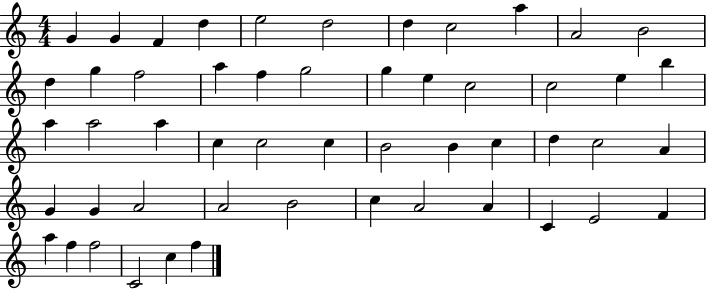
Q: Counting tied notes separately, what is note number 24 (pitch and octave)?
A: A5